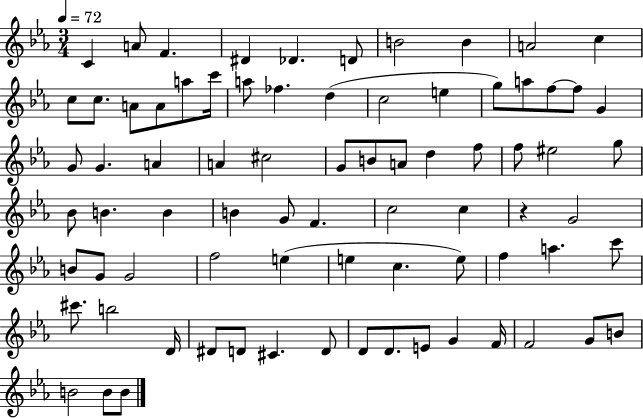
C4/q A4/e F4/q. D#4/q Db4/q. D4/e B4/h B4/q A4/h C5/q C5/e C5/e. A4/e A4/e A5/e C6/s A5/e Fb5/q. D5/q C5/h E5/q G5/e A5/e F5/e F5/e G4/q G4/e G4/q. A4/q A4/q C#5/h G4/e B4/e A4/e D5/q F5/e F5/e E#5/h G5/e Bb4/e B4/q. B4/q B4/q G4/e F4/q. C5/h C5/q R/q G4/h B4/e G4/e G4/h F5/h E5/q E5/q C5/q. E5/e F5/q A5/q. C6/e C#6/e. B5/h D4/s D#4/e D4/e C#4/q. D4/e D4/e D4/e. E4/e G4/q F4/s F4/h G4/e B4/e B4/h B4/e B4/e